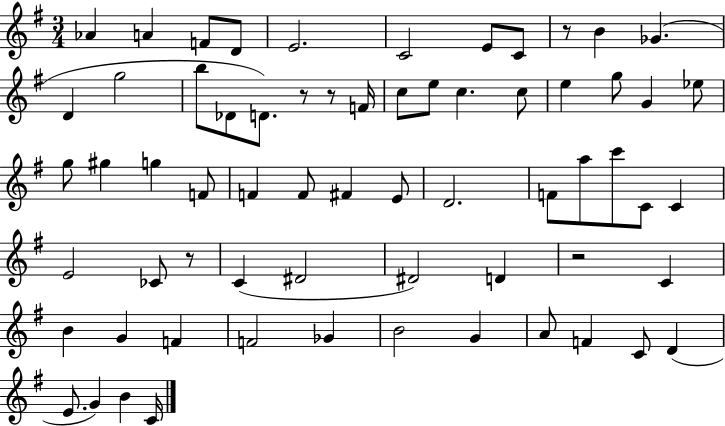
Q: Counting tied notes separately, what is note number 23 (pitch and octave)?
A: G4